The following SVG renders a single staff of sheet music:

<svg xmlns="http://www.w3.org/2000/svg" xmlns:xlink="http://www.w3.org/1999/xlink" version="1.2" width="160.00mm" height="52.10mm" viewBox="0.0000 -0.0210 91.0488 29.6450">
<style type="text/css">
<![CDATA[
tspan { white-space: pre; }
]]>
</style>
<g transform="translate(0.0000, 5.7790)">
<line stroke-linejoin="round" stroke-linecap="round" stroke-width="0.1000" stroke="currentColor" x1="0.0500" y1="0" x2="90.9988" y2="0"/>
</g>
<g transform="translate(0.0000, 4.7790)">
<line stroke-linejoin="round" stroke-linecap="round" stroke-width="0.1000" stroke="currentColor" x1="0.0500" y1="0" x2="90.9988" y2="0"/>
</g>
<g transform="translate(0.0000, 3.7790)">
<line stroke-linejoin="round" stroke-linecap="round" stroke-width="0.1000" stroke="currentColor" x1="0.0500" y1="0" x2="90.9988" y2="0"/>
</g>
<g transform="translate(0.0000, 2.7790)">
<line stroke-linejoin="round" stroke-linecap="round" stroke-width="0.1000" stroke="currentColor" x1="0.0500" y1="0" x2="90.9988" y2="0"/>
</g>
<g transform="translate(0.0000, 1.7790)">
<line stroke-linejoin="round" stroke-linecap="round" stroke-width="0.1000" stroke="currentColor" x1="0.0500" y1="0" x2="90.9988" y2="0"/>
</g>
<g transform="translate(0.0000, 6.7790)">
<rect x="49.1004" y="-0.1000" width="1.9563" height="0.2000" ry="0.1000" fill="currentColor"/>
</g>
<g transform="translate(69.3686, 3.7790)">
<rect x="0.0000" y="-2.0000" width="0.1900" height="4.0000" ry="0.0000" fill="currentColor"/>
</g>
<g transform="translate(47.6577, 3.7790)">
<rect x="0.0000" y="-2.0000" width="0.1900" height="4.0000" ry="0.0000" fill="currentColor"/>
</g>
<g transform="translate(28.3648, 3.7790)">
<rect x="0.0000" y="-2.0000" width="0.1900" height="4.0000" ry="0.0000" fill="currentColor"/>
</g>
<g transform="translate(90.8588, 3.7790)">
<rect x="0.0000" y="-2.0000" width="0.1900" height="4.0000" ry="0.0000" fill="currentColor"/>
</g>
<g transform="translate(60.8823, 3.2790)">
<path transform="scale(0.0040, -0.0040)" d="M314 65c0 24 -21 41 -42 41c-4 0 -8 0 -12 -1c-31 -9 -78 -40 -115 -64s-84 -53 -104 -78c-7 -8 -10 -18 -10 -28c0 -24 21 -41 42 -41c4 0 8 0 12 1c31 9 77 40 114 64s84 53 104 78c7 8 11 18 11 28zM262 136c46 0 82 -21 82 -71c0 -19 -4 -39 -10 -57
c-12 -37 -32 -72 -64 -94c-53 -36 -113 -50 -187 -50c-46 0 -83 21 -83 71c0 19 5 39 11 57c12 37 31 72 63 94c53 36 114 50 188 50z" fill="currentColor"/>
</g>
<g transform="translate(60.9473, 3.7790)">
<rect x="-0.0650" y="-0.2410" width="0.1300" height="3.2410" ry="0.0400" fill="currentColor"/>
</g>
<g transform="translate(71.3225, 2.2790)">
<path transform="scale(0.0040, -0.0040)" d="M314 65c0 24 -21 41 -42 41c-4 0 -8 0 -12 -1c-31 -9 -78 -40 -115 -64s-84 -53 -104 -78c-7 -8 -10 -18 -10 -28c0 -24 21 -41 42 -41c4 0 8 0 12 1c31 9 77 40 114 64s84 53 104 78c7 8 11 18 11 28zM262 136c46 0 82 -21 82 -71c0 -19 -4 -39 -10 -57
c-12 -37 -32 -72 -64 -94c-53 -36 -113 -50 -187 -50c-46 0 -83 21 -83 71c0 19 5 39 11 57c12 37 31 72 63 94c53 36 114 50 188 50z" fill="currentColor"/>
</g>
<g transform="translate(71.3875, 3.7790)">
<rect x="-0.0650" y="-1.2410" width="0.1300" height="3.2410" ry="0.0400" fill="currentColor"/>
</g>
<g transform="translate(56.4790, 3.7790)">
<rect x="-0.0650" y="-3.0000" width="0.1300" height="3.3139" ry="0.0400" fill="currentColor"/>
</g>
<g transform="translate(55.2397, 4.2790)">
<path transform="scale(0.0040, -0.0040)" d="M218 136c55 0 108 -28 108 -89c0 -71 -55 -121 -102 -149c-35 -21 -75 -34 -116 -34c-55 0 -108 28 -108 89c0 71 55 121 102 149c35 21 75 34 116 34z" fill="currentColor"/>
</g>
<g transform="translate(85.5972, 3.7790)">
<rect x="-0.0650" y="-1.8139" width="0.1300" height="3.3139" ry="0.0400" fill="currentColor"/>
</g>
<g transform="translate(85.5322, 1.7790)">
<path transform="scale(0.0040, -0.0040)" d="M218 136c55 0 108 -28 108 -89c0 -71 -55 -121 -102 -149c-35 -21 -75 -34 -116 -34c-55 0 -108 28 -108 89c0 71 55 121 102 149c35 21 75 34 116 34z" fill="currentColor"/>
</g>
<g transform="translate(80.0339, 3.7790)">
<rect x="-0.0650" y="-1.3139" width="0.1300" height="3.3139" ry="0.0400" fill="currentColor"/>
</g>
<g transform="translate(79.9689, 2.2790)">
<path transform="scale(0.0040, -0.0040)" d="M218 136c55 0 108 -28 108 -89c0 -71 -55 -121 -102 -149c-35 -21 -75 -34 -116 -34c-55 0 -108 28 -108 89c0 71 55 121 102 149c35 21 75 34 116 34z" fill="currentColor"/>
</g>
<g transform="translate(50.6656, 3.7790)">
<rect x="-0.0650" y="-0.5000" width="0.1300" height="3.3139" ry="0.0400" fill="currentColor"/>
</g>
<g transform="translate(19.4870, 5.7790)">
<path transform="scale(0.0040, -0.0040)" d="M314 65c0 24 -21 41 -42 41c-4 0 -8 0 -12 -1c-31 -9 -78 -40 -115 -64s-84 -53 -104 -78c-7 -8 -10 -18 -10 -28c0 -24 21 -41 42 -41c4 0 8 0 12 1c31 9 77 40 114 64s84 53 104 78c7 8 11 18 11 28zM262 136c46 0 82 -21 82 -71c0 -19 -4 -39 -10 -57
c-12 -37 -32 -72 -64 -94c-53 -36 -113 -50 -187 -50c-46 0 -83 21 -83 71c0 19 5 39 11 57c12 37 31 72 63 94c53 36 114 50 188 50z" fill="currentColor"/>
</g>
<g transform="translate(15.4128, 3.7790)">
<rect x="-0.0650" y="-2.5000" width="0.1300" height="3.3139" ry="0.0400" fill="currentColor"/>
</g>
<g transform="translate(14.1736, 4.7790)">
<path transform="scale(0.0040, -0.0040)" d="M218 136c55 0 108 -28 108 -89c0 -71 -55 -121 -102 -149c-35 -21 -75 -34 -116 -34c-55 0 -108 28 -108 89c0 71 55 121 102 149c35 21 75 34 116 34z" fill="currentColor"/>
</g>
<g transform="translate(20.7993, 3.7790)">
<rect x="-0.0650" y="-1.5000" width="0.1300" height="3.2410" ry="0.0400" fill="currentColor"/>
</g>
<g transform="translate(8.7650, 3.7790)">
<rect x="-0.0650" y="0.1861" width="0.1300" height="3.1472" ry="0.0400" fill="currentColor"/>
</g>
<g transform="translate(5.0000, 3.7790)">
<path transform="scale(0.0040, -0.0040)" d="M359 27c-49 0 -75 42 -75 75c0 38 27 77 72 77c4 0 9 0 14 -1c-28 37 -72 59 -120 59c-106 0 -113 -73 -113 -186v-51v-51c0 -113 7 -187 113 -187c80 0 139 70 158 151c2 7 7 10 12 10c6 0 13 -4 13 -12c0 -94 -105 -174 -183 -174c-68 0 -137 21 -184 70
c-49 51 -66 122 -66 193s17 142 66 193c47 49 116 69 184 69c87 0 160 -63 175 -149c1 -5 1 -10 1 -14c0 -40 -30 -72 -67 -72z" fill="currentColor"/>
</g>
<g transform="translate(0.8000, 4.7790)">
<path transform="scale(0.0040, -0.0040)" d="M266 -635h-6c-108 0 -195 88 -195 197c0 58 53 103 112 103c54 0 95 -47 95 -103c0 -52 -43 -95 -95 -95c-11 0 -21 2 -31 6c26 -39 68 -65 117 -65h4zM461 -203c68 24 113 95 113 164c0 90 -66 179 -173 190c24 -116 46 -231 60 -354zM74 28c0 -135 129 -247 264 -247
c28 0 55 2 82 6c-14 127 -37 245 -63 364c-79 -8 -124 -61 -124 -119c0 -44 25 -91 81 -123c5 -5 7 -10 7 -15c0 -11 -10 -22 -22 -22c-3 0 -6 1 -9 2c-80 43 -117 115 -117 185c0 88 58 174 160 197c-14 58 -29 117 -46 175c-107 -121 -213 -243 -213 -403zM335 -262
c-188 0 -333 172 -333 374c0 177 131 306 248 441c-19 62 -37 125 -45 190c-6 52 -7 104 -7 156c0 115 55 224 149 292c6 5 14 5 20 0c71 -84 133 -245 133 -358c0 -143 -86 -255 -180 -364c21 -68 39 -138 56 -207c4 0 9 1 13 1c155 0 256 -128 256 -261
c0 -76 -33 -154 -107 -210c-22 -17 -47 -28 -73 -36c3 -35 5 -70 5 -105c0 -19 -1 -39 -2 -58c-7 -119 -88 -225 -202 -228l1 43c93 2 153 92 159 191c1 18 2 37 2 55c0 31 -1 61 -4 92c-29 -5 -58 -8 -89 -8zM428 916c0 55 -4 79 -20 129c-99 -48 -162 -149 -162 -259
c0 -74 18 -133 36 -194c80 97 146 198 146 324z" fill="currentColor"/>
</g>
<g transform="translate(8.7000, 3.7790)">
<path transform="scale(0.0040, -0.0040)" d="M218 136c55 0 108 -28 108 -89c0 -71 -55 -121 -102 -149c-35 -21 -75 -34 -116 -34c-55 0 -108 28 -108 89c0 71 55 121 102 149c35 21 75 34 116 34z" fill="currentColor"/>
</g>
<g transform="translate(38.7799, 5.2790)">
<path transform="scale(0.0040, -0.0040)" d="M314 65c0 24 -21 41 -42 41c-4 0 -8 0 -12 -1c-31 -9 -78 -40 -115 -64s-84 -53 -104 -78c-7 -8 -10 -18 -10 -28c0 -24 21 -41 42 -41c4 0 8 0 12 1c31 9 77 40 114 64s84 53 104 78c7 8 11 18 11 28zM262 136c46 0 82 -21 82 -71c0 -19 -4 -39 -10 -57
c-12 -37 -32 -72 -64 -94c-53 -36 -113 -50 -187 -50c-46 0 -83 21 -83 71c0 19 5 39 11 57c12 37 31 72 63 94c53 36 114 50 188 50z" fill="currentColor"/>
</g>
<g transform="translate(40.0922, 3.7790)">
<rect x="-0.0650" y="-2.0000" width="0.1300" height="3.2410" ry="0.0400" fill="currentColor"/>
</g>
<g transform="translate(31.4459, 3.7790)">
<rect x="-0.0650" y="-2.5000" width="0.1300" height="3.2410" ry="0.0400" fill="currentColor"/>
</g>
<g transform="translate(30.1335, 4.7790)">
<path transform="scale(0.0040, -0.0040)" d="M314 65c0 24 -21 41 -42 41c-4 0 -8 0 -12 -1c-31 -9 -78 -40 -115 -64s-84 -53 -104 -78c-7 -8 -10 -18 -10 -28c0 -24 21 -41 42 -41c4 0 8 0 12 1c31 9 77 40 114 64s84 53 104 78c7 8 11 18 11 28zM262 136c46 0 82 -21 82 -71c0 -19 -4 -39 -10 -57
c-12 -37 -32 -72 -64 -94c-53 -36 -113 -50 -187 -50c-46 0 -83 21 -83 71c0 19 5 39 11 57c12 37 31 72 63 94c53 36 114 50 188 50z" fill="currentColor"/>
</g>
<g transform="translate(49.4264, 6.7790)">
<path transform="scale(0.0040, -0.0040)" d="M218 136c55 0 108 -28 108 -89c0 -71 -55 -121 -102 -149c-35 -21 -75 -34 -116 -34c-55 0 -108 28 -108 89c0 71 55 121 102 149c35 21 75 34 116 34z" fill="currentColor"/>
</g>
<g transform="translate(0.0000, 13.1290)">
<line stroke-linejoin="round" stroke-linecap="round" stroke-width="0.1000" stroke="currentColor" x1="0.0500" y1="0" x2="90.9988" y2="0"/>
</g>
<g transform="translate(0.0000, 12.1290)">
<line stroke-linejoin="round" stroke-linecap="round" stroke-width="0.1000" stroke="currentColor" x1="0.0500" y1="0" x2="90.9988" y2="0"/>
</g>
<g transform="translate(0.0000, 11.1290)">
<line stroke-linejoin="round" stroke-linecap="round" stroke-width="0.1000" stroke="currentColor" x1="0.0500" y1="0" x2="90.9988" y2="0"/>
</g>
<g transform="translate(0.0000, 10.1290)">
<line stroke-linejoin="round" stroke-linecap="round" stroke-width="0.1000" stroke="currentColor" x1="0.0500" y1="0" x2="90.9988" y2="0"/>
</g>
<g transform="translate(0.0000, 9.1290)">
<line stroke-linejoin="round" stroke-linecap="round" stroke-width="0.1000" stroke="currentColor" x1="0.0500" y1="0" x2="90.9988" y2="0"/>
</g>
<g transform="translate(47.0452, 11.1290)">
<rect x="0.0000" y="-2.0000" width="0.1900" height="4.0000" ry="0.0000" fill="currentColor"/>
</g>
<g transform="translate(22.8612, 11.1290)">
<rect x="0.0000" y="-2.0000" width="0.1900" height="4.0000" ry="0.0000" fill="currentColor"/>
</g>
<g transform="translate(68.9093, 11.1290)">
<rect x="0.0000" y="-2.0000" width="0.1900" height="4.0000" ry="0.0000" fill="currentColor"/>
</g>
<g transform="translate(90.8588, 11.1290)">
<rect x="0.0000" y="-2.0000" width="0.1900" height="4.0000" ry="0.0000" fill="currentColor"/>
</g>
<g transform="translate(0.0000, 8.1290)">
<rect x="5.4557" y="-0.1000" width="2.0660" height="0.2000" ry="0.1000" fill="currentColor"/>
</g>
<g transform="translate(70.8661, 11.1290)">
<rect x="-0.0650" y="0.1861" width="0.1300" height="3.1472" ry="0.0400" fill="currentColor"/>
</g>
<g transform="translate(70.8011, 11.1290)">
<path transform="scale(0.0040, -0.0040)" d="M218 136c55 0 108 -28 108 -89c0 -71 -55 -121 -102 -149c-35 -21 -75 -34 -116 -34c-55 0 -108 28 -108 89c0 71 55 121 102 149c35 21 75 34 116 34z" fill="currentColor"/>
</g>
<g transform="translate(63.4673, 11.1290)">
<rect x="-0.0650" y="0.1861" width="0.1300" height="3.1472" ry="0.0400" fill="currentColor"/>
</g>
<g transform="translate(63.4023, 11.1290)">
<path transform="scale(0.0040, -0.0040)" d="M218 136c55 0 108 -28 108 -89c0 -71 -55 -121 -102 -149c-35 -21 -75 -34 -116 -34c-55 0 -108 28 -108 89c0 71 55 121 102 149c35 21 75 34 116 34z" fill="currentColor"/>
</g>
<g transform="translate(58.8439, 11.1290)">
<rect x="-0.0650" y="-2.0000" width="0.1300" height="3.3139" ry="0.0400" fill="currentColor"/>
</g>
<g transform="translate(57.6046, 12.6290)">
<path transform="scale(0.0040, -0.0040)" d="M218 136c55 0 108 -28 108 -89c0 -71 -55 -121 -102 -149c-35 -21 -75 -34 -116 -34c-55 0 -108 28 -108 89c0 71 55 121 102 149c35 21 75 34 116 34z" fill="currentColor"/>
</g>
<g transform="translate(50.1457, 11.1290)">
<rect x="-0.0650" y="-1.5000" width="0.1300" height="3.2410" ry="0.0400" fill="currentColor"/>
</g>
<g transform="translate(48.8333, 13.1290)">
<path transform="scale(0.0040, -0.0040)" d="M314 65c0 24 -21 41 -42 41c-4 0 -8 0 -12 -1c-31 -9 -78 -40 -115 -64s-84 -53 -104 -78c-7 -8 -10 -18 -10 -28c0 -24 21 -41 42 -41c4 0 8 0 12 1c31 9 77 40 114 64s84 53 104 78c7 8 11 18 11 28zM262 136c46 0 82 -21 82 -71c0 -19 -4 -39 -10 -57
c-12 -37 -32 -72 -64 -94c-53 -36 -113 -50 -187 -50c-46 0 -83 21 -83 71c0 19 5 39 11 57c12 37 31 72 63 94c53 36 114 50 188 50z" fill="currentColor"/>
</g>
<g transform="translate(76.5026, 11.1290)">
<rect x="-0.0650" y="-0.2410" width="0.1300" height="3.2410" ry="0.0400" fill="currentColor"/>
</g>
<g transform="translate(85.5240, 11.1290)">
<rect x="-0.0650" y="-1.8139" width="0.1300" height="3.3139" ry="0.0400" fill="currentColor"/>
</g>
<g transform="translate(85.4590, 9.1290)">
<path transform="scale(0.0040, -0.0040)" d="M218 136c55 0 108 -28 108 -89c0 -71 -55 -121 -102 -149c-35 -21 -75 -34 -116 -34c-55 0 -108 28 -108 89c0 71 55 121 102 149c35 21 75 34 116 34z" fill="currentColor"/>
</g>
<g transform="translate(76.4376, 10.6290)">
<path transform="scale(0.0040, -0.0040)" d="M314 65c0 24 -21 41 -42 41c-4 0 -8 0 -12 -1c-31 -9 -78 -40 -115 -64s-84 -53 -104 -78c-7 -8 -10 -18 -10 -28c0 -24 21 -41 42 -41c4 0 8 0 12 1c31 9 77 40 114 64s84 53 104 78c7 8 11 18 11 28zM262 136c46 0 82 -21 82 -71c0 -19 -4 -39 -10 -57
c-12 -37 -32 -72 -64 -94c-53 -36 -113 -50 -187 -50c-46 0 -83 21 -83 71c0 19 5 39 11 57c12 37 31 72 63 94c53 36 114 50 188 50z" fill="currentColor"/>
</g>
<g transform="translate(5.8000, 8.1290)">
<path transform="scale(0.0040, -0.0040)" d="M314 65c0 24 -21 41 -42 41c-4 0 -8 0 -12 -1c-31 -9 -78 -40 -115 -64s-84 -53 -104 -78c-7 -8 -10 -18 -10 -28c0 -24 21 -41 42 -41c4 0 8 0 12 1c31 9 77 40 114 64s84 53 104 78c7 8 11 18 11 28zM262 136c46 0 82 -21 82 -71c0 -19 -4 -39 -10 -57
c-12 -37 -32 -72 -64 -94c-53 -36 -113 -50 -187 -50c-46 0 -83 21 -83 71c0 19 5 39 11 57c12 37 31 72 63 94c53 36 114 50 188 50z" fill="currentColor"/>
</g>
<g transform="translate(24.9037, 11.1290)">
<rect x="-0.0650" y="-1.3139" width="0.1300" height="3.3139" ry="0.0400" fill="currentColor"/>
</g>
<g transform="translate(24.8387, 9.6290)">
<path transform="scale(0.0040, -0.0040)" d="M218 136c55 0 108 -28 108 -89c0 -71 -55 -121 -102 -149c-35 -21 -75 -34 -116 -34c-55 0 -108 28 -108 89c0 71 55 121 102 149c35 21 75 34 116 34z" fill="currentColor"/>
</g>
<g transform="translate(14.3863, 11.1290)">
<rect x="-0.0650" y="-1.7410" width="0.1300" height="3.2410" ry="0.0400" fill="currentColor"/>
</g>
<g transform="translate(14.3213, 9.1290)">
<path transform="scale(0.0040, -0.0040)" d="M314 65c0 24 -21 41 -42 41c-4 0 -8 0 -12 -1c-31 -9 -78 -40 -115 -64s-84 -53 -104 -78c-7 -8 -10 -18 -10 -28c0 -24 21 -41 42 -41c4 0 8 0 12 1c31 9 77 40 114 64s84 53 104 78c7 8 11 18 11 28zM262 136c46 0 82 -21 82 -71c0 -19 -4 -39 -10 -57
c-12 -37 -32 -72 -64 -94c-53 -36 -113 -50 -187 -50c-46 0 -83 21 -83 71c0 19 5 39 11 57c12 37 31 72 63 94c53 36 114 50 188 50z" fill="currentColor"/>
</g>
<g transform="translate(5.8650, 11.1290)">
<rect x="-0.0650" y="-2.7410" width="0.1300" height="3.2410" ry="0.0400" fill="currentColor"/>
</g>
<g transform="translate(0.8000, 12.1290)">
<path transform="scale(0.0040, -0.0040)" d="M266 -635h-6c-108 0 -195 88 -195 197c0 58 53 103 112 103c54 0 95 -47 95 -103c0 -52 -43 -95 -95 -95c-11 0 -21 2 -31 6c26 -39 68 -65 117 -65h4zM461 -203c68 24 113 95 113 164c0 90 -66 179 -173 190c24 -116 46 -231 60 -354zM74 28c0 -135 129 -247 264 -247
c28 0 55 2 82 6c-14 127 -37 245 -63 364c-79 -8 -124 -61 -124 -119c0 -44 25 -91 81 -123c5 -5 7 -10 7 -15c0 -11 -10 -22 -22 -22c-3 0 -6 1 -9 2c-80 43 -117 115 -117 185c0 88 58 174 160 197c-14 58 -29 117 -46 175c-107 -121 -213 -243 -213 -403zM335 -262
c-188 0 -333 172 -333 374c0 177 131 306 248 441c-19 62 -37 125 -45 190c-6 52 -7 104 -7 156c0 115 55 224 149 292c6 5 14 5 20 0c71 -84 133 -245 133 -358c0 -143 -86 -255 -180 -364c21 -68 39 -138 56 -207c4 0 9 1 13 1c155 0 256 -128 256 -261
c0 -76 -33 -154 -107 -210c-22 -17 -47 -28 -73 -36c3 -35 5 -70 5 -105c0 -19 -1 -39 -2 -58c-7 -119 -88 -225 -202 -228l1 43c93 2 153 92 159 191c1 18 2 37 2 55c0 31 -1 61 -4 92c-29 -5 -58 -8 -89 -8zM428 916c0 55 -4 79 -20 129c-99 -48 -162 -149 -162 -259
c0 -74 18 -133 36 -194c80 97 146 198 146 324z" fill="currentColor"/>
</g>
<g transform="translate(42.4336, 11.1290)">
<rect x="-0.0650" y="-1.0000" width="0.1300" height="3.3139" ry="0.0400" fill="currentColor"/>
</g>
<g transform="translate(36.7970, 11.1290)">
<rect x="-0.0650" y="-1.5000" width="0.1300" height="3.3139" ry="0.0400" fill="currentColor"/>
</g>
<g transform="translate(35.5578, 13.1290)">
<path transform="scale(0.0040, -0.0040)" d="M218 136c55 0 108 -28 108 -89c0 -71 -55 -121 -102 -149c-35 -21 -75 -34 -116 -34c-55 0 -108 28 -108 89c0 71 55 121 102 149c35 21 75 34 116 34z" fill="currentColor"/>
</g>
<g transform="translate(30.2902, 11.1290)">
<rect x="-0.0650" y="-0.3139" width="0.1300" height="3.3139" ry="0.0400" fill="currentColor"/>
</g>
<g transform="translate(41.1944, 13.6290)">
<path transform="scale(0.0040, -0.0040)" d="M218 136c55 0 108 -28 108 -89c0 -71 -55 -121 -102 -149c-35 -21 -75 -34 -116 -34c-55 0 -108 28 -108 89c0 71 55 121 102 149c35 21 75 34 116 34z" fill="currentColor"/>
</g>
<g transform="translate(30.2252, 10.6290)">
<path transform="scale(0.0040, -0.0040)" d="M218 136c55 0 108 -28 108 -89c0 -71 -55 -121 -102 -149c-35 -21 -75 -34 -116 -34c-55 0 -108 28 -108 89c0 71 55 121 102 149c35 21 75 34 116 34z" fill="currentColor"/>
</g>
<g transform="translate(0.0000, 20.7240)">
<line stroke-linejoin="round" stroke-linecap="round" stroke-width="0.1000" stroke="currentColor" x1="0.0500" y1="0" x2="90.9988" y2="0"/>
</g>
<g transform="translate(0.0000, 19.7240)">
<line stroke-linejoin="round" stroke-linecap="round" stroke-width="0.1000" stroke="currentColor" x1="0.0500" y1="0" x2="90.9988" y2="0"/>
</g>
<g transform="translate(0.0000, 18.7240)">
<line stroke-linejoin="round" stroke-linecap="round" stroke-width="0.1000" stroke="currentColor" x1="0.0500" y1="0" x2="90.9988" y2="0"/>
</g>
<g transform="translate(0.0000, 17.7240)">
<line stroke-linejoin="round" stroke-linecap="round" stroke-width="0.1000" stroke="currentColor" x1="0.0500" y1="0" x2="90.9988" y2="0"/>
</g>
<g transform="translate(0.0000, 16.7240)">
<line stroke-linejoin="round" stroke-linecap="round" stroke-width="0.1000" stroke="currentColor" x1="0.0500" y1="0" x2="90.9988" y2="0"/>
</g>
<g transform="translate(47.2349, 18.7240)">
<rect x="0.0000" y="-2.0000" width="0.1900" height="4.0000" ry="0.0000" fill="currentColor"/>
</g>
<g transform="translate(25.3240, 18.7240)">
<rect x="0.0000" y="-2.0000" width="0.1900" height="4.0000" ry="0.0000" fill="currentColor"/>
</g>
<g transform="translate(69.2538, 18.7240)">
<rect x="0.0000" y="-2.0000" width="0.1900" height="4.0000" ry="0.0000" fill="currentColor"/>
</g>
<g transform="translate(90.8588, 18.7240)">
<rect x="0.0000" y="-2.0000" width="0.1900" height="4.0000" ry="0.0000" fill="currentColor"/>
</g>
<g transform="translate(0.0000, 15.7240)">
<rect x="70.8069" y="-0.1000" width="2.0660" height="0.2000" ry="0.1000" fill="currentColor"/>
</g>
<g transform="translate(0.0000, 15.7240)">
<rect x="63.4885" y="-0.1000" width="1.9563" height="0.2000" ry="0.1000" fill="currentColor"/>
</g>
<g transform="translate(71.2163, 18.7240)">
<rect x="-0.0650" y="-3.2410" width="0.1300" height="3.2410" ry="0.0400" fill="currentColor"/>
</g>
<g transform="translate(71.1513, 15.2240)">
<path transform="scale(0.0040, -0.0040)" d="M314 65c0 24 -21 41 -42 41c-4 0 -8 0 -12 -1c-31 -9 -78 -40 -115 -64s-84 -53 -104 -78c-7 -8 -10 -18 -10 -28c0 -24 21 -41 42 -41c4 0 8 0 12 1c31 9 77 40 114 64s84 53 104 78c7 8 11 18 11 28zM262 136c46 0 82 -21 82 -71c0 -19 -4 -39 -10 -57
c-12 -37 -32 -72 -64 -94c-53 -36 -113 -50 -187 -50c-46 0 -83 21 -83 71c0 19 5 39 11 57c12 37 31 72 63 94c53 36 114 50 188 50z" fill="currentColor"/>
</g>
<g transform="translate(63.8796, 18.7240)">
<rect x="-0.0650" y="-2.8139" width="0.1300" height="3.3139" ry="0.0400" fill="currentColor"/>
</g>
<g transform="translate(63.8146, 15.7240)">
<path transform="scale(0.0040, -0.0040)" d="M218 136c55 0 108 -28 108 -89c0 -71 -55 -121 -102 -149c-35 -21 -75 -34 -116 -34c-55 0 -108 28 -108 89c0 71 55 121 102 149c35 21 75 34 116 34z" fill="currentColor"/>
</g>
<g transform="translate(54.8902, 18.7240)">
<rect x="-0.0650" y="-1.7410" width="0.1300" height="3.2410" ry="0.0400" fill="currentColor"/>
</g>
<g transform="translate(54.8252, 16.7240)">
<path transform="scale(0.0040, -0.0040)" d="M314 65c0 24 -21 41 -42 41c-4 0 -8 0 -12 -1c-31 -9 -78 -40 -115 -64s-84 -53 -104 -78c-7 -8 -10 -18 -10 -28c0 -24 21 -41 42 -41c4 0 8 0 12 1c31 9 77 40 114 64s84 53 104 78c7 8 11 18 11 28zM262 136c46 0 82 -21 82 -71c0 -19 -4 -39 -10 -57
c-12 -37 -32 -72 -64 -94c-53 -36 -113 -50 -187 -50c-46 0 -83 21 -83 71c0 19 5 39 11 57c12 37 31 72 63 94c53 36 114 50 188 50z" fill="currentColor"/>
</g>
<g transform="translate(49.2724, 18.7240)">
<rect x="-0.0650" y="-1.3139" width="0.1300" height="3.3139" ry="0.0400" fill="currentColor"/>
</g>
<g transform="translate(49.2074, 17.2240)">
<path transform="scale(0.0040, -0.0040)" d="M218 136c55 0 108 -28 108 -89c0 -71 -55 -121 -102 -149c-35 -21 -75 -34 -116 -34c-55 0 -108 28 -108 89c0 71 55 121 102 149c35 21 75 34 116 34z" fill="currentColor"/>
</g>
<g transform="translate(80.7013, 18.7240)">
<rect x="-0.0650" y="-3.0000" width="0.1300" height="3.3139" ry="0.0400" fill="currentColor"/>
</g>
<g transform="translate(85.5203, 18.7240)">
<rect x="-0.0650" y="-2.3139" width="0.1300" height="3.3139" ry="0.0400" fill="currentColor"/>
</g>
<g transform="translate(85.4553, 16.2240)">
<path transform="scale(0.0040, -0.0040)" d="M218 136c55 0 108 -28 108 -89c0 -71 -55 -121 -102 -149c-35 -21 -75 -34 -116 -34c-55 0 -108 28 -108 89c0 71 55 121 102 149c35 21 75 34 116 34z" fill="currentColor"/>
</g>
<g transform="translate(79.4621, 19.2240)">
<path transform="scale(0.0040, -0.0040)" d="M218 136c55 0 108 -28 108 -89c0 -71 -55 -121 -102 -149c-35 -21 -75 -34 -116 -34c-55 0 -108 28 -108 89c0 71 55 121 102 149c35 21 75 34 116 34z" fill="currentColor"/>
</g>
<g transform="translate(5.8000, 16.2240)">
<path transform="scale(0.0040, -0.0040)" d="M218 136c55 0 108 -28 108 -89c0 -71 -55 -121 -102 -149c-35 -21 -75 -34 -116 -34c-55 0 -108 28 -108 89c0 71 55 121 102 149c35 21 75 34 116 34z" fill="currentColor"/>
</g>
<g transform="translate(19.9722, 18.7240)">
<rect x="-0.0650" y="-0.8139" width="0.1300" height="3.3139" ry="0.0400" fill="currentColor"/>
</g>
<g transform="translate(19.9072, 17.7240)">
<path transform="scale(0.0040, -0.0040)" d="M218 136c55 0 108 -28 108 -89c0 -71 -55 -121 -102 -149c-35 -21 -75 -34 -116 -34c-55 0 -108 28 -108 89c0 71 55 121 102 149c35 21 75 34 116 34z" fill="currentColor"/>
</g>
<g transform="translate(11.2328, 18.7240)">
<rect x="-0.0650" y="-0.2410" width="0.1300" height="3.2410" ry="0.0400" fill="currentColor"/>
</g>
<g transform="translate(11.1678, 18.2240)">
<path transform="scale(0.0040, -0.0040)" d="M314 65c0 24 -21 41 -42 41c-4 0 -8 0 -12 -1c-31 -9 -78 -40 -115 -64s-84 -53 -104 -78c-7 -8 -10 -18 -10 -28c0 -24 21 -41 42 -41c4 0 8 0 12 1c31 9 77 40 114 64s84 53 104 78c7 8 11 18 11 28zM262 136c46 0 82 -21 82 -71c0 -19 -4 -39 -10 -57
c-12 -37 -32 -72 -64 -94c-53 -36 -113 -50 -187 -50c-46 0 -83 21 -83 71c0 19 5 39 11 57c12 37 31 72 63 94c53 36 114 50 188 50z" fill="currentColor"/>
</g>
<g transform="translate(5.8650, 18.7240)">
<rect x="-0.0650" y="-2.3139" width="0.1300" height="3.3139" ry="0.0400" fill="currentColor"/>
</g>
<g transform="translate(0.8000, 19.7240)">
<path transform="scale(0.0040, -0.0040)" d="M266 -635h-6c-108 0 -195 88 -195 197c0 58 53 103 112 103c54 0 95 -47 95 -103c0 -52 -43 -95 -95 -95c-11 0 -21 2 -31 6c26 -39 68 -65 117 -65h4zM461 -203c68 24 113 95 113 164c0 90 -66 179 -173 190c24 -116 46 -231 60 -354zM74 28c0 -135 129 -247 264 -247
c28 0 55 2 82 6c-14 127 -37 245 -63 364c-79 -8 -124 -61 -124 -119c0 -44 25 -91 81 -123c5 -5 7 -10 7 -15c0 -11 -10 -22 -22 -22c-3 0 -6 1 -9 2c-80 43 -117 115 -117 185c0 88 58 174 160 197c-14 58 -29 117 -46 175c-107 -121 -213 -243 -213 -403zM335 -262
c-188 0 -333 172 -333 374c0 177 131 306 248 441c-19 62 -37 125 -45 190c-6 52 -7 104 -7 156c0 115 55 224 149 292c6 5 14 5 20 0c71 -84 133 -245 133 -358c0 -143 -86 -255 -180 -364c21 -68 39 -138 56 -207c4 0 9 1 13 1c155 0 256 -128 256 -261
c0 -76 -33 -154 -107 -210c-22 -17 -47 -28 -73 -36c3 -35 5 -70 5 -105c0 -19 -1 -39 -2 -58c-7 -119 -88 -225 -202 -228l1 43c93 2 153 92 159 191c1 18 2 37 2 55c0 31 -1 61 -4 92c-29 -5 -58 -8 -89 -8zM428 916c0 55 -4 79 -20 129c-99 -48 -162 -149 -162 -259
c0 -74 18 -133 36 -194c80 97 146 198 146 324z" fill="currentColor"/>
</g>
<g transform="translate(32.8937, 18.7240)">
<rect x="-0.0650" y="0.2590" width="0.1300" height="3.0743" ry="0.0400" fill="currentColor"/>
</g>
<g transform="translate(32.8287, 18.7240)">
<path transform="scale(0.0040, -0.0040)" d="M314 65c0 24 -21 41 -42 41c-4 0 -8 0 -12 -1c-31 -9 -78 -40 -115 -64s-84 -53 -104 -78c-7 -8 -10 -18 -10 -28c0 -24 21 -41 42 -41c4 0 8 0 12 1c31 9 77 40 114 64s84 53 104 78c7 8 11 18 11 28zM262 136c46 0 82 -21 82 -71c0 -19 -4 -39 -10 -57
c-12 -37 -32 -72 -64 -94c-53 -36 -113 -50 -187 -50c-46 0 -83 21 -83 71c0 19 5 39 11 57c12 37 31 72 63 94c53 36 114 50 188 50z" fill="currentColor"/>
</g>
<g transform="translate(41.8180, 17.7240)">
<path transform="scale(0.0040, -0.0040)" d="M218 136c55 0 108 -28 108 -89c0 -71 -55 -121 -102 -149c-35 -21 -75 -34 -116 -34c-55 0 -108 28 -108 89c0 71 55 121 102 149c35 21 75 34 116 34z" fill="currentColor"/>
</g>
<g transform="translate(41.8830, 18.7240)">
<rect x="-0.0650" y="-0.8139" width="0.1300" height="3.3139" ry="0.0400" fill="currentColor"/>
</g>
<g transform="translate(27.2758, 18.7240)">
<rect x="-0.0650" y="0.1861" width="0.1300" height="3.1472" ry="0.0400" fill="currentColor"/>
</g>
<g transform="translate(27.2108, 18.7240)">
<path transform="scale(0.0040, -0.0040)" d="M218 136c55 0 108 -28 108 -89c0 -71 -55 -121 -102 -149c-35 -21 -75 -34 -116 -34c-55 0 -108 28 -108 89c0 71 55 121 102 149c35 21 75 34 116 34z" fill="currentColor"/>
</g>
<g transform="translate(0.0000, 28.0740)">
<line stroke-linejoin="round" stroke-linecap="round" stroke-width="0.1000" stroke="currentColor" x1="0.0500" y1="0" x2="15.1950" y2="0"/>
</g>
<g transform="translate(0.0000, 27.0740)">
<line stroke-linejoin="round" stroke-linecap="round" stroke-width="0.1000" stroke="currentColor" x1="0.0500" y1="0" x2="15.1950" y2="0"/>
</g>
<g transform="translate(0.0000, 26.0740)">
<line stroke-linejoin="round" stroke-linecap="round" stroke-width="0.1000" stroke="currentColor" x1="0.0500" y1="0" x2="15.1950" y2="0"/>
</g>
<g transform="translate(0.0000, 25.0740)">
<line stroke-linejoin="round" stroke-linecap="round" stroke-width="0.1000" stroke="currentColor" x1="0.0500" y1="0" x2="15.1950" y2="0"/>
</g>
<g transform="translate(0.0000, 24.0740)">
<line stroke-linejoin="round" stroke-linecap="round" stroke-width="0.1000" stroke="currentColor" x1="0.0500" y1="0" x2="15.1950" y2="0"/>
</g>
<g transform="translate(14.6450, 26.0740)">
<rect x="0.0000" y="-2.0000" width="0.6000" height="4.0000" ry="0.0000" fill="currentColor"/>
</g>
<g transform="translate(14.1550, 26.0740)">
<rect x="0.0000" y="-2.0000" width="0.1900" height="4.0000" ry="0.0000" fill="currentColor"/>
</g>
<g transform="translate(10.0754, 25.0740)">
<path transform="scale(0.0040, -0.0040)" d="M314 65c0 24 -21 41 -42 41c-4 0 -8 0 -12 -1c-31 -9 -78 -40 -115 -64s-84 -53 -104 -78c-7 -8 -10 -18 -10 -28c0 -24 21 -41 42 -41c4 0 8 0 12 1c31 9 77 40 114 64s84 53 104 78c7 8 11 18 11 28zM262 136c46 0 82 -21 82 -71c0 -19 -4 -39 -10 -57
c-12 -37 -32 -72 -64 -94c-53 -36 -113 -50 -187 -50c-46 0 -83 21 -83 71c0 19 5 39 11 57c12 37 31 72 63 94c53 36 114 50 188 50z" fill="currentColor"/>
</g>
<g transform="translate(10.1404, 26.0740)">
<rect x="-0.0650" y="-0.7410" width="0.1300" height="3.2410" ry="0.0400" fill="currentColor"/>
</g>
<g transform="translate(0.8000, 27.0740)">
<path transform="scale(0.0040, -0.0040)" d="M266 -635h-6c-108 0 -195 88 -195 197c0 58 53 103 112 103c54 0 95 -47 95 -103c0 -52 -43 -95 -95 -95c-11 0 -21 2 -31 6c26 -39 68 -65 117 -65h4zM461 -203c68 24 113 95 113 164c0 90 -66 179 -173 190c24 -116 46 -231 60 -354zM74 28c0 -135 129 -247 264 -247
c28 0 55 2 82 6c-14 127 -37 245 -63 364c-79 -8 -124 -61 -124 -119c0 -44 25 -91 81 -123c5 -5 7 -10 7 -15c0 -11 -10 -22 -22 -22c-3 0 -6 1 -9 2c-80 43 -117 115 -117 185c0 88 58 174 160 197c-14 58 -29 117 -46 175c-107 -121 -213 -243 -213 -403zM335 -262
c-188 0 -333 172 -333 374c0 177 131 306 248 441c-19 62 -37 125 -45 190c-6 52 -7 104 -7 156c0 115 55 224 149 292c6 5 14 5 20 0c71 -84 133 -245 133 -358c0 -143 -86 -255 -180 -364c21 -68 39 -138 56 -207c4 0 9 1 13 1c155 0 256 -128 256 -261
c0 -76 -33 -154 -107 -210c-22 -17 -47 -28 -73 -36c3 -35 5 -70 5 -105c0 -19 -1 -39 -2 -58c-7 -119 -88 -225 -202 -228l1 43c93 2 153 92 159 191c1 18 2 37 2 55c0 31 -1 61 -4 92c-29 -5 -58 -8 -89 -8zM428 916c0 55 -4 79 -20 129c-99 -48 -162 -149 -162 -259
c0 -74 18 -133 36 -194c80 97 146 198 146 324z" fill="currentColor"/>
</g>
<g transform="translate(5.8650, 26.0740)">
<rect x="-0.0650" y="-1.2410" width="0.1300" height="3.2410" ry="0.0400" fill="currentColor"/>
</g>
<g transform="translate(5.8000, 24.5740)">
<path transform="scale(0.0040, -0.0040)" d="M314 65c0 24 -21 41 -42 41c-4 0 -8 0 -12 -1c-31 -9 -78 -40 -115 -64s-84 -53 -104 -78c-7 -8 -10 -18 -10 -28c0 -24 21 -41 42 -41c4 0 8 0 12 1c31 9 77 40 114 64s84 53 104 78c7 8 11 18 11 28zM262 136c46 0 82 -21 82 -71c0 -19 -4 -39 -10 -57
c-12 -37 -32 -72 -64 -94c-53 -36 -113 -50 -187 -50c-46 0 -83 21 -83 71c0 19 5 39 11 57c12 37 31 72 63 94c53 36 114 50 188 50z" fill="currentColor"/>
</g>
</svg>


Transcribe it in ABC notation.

X:1
T:
M:C
L:1/8
K:C
B2 G2 E4 | G4 F4 | C2 A2 c4 | e4 e2 f2 |
a4 f4 | e2 c2 E2 D2 | E4 F2 B2 | B2 c4 f2 |
g2 c4 d2 | B2 B4 d2 | e2 f4 a2 | b4 A2 g2 |
e4 d4 |]